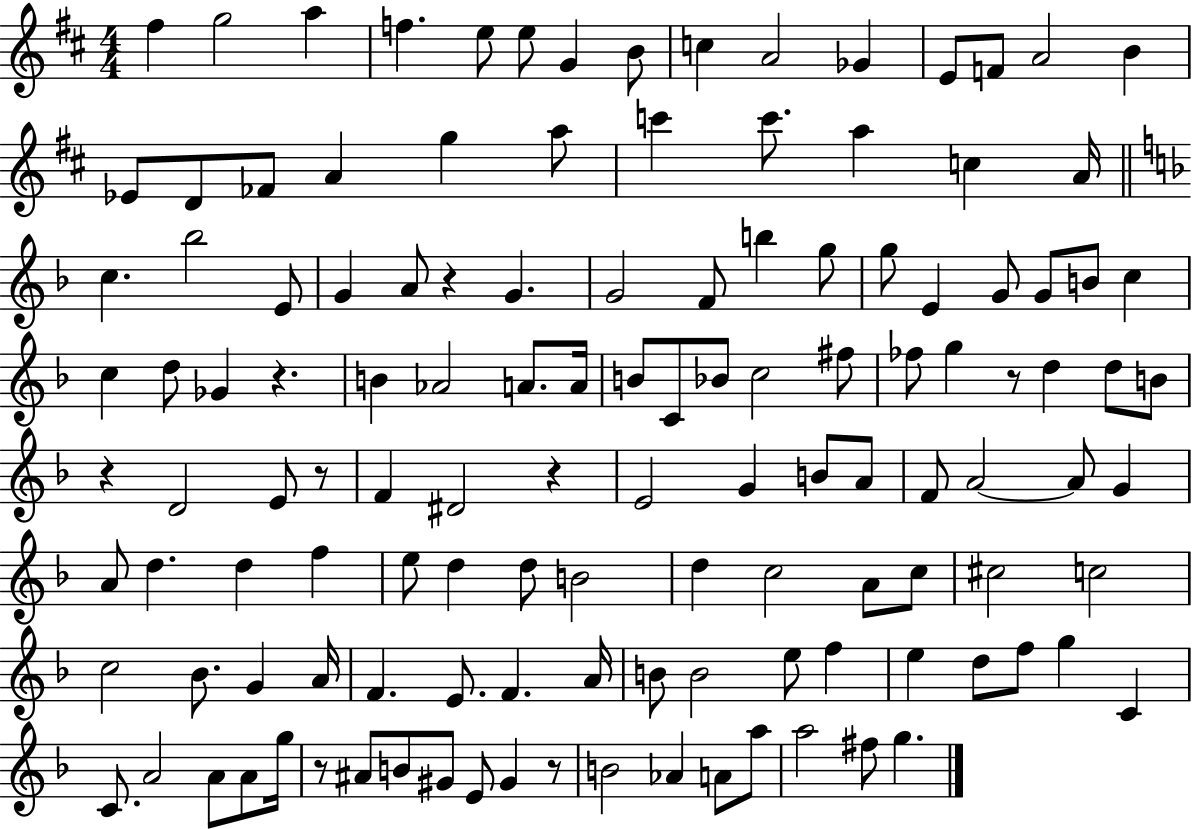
{
  \clef treble
  \numericTimeSignature
  \time 4/4
  \key d \major
  fis''4 g''2 a''4 | f''4. e''8 e''8 g'4 b'8 | c''4 a'2 ges'4 | e'8 f'8 a'2 b'4 | \break ees'8 d'8 fes'8 a'4 g''4 a''8 | c'''4 c'''8. a''4 c''4 a'16 | \bar "||" \break \key f \major c''4. bes''2 e'8 | g'4 a'8 r4 g'4. | g'2 f'8 b''4 g''8 | g''8 e'4 g'8 g'8 b'8 c''4 | \break c''4 d''8 ges'4 r4. | b'4 aes'2 a'8. a'16 | b'8 c'8 bes'8 c''2 fis''8 | fes''8 g''4 r8 d''4 d''8 b'8 | \break r4 d'2 e'8 r8 | f'4 dis'2 r4 | e'2 g'4 b'8 a'8 | f'8 a'2~ a'8 g'4 | \break a'8 d''4. d''4 f''4 | e''8 d''4 d''8 b'2 | d''4 c''2 a'8 c''8 | cis''2 c''2 | \break c''2 bes'8. g'4 a'16 | f'4. e'8. f'4. a'16 | b'8 b'2 e''8 f''4 | e''4 d''8 f''8 g''4 c'4 | \break c'8. a'2 a'8 a'8 g''16 | r8 ais'8 b'8 gis'8 e'8 gis'4 r8 | b'2 aes'4 a'8 a''8 | a''2 fis''8 g''4. | \break \bar "|."
}